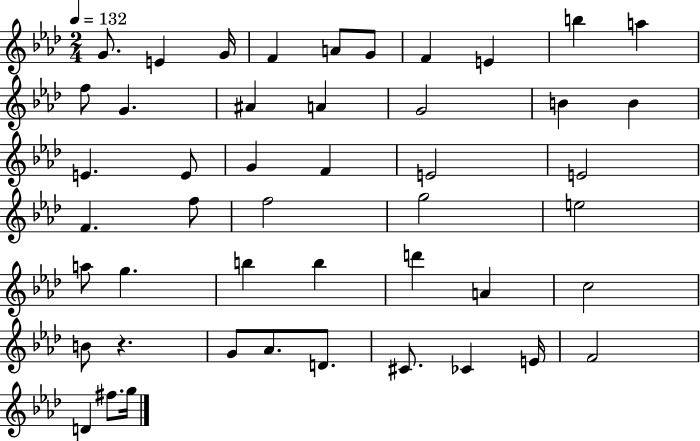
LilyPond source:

{
  \clef treble
  \numericTimeSignature
  \time 2/4
  \key aes \major
  \tempo 4 = 132
  g'8. e'4 g'16 | f'4 a'8 g'8 | f'4 e'4 | b''4 a''4 | \break f''8 g'4. | ais'4 a'4 | g'2 | b'4 b'4 | \break e'4. e'8 | g'4 f'4 | e'2 | e'2 | \break f'4. f''8 | f''2 | g''2 | e''2 | \break a''8 g''4. | b''4 b''4 | d'''4 a'4 | c''2 | \break b'8 r4. | g'8 aes'8. d'8. | cis'8. ces'4 e'16 | f'2 | \break d'4 fis''8. g''16 | \bar "|."
}